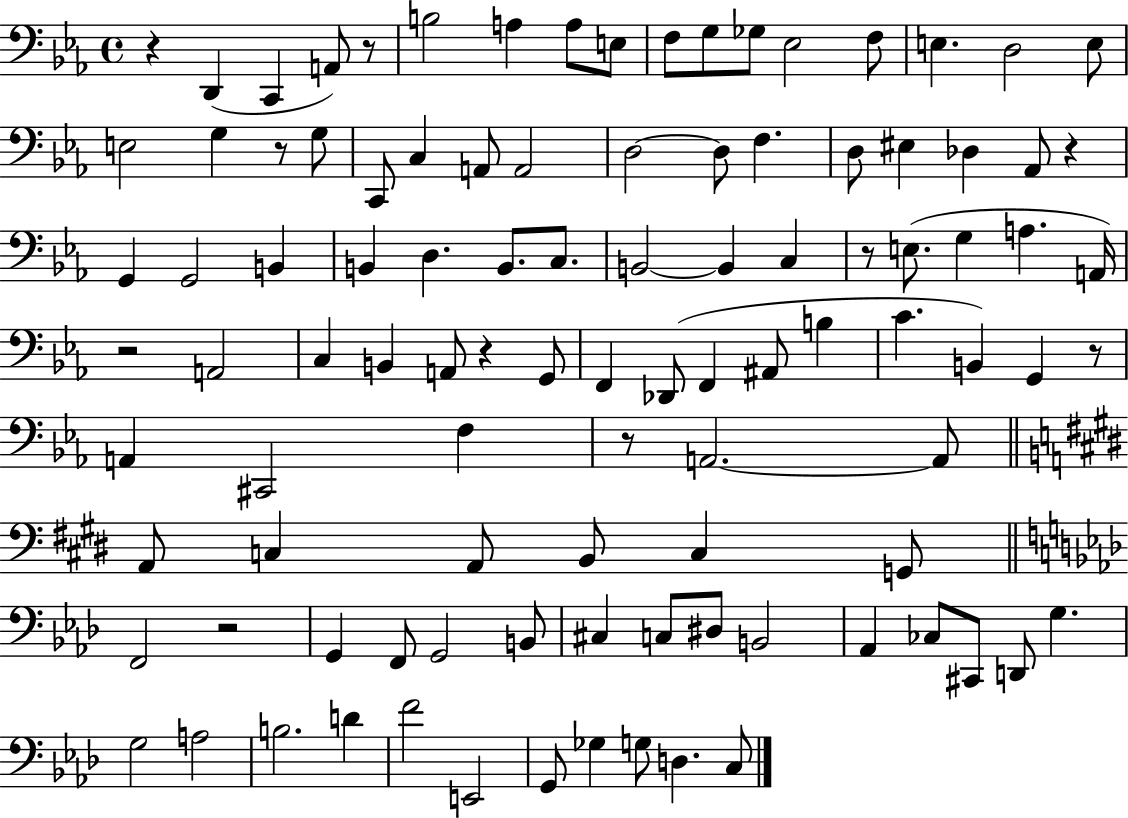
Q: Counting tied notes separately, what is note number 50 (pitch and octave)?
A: Db2